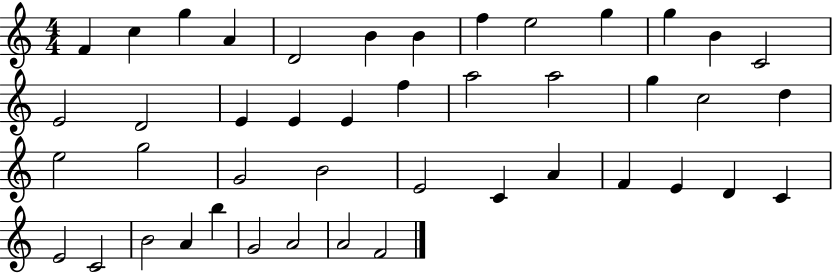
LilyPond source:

{
  \clef treble
  \numericTimeSignature
  \time 4/4
  \key c \major
  f'4 c''4 g''4 a'4 | d'2 b'4 b'4 | f''4 e''2 g''4 | g''4 b'4 c'2 | \break e'2 d'2 | e'4 e'4 e'4 f''4 | a''2 a''2 | g''4 c''2 d''4 | \break e''2 g''2 | g'2 b'2 | e'2 c'4 a'4 | f'4 e'4 d'4 c'4 | \break e'2 c'2 | b'2 a'4 b''4 | g'2 a'2 | a'2 f'2 | \break \bar "|."
}